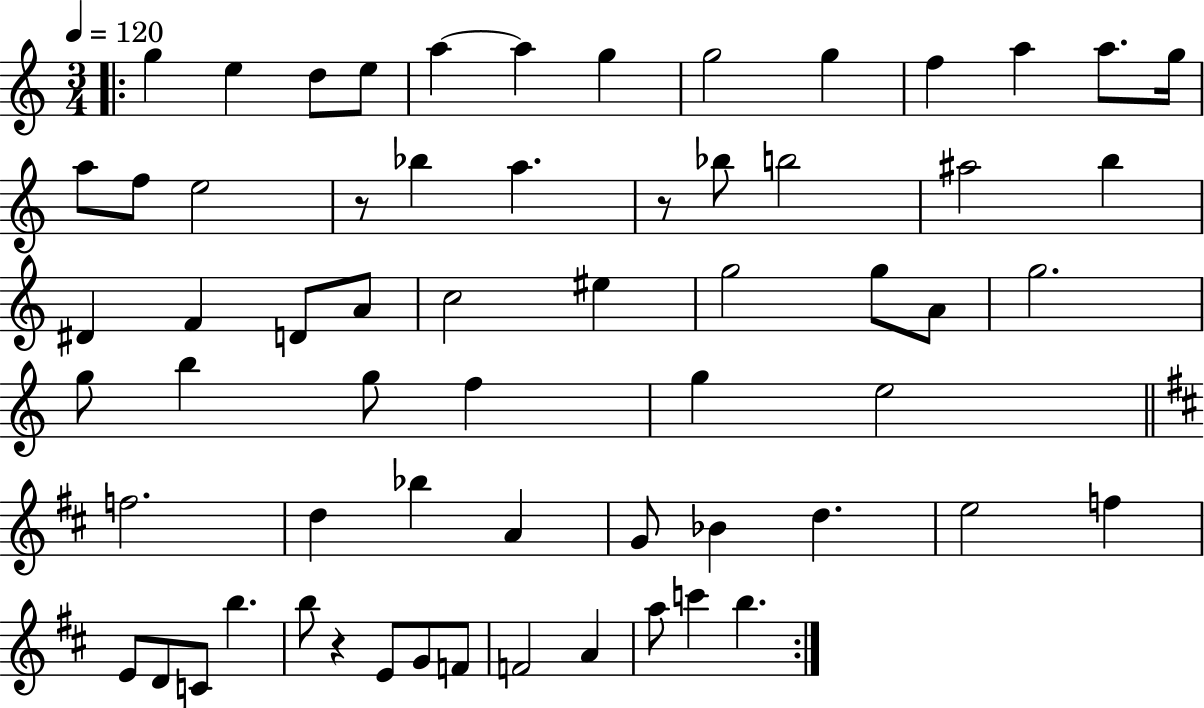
{
  \clef treble
  \numericTimeSignature
  \time 3/4
  \key c \major
  \tempo 4 = 120
  \repeat volta 2 { \bar ".|:" g''4 e''4 d''8 e''8 | a''4~ a''4 g''4 | g''2 g''4 | f''4 a''4 a''8. g''16 | \break a''8 f''8 e''2 | r8 bes''4 a''4. | r8 bes''8 b''2 | ais''2 b''4 | \break dis'4 f'4 d'8 a'8 | c''2 eis''4 | g''2 g''8 a'8 | g''2. | \break g''8 b''4 g''8 f''4 | g''4 e''2 | \bar "||" \break \key b \minor f''2. | d''4 bes''4 a'4 | g'8 bes'4 d''4. | e''2 f''4 | \break e'8 d'8 c'8 b''4. | b''8 r4 e'8 g'8 f'8 | f'2 a'4 | a''8 c'''4 b''4. | \break }
}